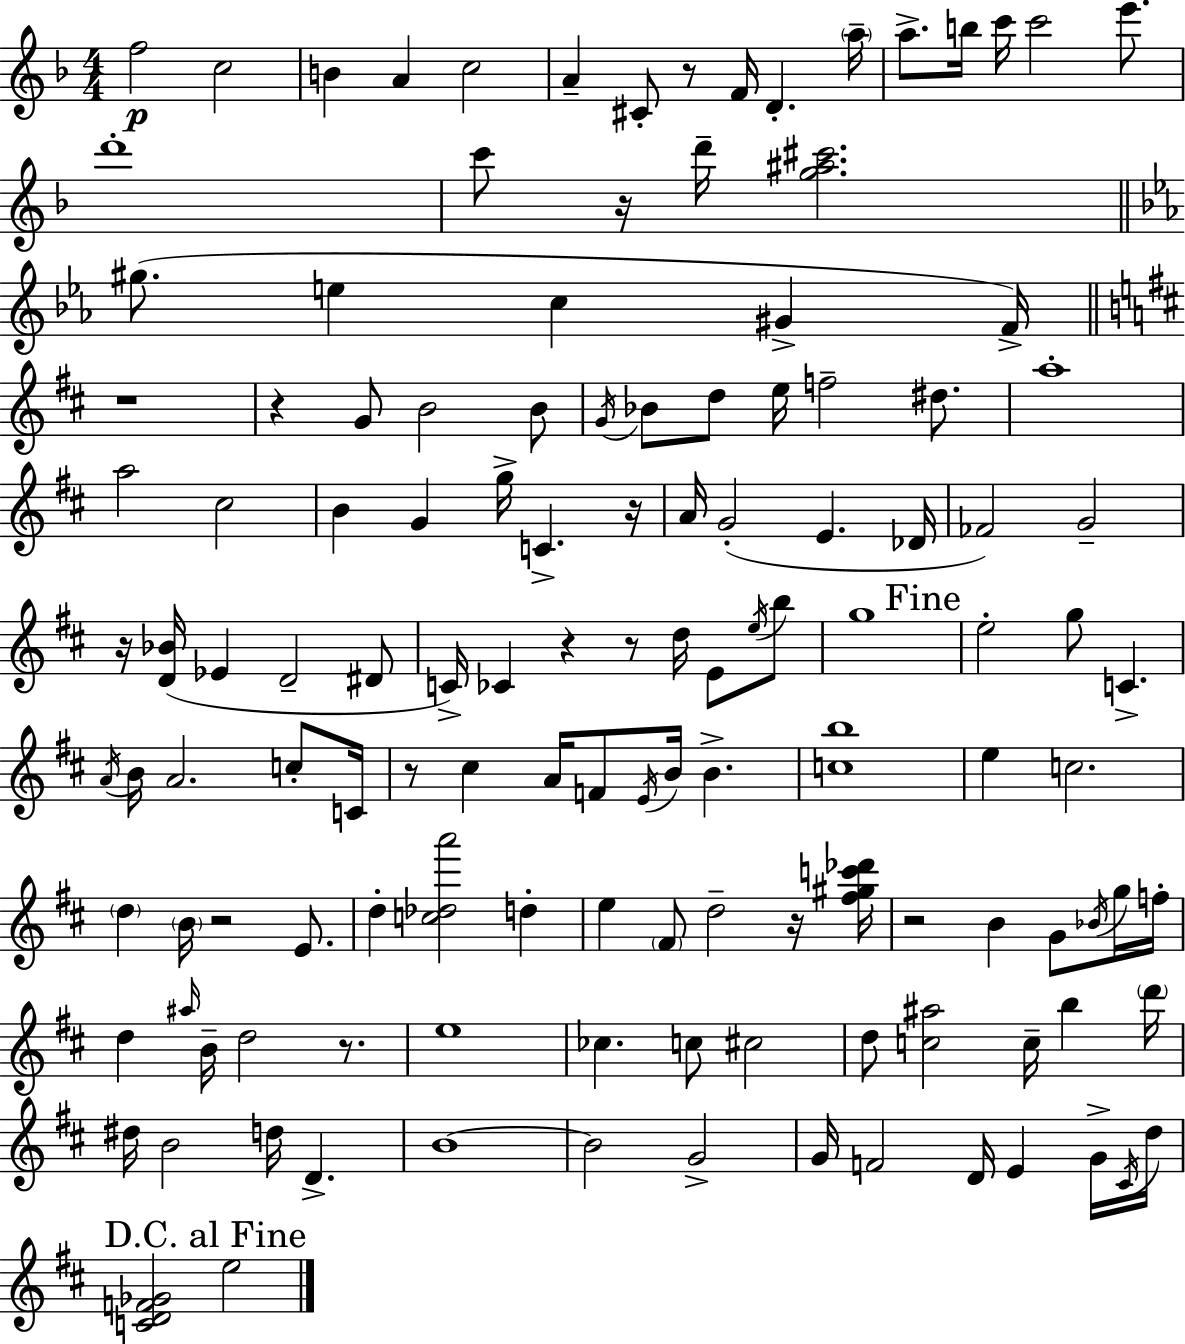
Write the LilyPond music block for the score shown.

{
  \clef treble
  \numericTimeSignature
  \time 4/4
  \key d \minor
  f''2\p c''2 | b'4 a'4 c''2 | a'4-- cis'8-. r8 f'16 d'4.-. \parenthesize a''16-- | a''8.-> b''16 c'''16 c'''2 e'''8. | \break d'''1-. | c'''8 r16 d'''16-- <g'' ais'' cis'''>2. | \bar "||" \break \key c \minor gis''8.( e''4 c''4 gis'4-> f'16->) | \bar "||" \break \key b \minor r1 | r4 g'8 b'2 b'8 | \acciaccatura { g'16 } bes'8 d''8 e''16 f''2-- dis''8. | a''1-. | \break a''2 cis''2 | b'4 g'4 g''16-> c'4.-> r16 | a'16 g'2-.( e'4. des'16 | fes'2) g'2-- | \break r16 <d' bes'>16( ees'4 d'2-- dis'8 | c'16->) ces'4 r4 r8 d''16 e'8 \acciaccatura { e''16 } b''8 | g''1 | \once \override Score.RehearsalMark.break-visibility = #begin-of-line-invisible \once \override Score.RehearsalMark.self-alignment-X = #RIGHT \mark "Fine" e''2-. g''8 c'4.-> | \break \acciaccatura { a'16 } b'16 a'2. c''8-. c'16 | r8 cis''4 a'16 f'8 \acciaccatura { e'16 } b'16 b'4.-> | <c'' b''>1 | e''4 c''2. | \break \parenthesize d''4 \parenthesize b'16 r2 e'8. | d''4-. <c'' des'' a'''>2 d''4-. | e''4 \parenthesize fis'8 d''2-- r16 <fis'' gis'' c''' des'''>16 | r2 b'4 g'8 \acciaccatura { bes'16 } g''16 f''16-. | \break d''4 \grace { ais''16 } b'16-- d''2 r8. | e''1 | ces''4. c''8 cis''2 | d''8 <c'' ais''>2 c''16-- b''4 \parenthesize d'''16 | \break dis''16 b'2 d''16 d'4.-> | b'1~ | b'2 g'2-> | g'16 f'2 d'16 e'4 g'16-> \acciaccatura { cis'16 } d''16 | \break <c' d' f' ges'>2 e''2 | \once \override Score.RehearsalMark.break-visibility = #begin-of-line-invisible \once \override Score.RehearsalMark.self-alignment-X = #RIGHT \mark "D.C. al Fine" \bar "|."
}